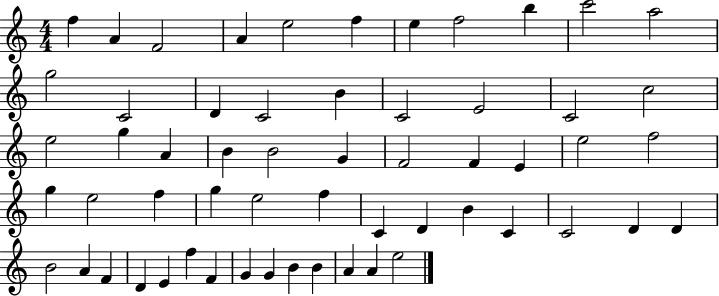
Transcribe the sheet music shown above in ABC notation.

X:1
T:
M:4/4
L:1/8
K:C
f2 A2 F4 | A2 e4 f2 | e2 f4 b2 | c'4 a4 |
g4 C4 | D2 C4 B2 | C4 E4 | C4 c4 |
e4 g2 A2 | B2 B4 G2 | F4 F2 E2 | e4 f4 |
g2 e4 f2 | g2 e4 f2 | C2 D2 B2 C2 | C4 D2 D2 |
B4 A2 F2 | D2 E2 f2 F2 | G2 G2 B2 B2 | A2 A2 e4 |]